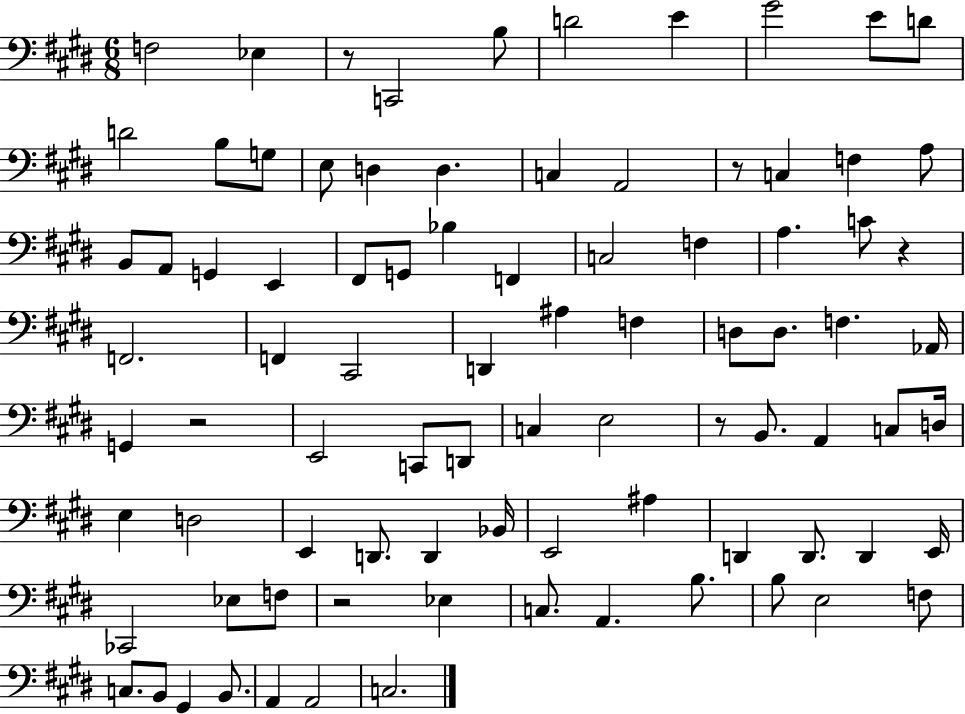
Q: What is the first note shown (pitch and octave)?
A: F3